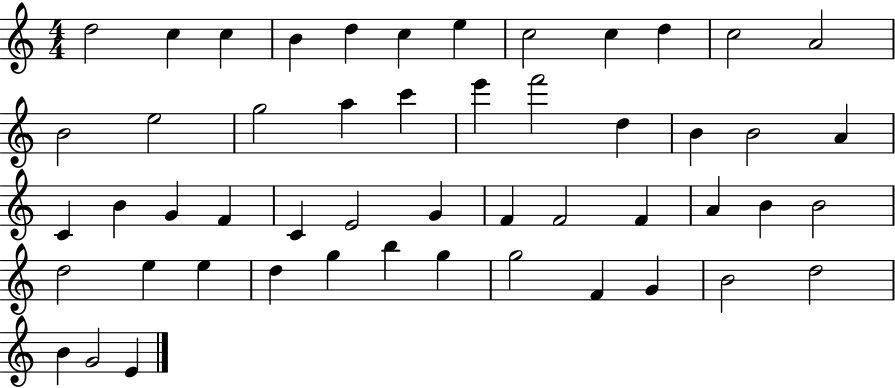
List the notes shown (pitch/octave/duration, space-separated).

D5/h C5/q C5/q B4/q D5/q C5/q E5/q C5/h C5/q D5/q C5/h A4/h B4/h E5/h G5/h A5/q C6/q E6/q F6/h D5/q B4/q B4/h A4/q C4/q B4/q G4/q F4/q C4/q E4/h G4/q F4/q F4/h F4/q A4/q B4/q B4/h D5/h E5/q E5/q D5/q G5/q B5/q G5/q G5/h F4/q G4/q B4/h D5/h B4/q G4/h E4/q